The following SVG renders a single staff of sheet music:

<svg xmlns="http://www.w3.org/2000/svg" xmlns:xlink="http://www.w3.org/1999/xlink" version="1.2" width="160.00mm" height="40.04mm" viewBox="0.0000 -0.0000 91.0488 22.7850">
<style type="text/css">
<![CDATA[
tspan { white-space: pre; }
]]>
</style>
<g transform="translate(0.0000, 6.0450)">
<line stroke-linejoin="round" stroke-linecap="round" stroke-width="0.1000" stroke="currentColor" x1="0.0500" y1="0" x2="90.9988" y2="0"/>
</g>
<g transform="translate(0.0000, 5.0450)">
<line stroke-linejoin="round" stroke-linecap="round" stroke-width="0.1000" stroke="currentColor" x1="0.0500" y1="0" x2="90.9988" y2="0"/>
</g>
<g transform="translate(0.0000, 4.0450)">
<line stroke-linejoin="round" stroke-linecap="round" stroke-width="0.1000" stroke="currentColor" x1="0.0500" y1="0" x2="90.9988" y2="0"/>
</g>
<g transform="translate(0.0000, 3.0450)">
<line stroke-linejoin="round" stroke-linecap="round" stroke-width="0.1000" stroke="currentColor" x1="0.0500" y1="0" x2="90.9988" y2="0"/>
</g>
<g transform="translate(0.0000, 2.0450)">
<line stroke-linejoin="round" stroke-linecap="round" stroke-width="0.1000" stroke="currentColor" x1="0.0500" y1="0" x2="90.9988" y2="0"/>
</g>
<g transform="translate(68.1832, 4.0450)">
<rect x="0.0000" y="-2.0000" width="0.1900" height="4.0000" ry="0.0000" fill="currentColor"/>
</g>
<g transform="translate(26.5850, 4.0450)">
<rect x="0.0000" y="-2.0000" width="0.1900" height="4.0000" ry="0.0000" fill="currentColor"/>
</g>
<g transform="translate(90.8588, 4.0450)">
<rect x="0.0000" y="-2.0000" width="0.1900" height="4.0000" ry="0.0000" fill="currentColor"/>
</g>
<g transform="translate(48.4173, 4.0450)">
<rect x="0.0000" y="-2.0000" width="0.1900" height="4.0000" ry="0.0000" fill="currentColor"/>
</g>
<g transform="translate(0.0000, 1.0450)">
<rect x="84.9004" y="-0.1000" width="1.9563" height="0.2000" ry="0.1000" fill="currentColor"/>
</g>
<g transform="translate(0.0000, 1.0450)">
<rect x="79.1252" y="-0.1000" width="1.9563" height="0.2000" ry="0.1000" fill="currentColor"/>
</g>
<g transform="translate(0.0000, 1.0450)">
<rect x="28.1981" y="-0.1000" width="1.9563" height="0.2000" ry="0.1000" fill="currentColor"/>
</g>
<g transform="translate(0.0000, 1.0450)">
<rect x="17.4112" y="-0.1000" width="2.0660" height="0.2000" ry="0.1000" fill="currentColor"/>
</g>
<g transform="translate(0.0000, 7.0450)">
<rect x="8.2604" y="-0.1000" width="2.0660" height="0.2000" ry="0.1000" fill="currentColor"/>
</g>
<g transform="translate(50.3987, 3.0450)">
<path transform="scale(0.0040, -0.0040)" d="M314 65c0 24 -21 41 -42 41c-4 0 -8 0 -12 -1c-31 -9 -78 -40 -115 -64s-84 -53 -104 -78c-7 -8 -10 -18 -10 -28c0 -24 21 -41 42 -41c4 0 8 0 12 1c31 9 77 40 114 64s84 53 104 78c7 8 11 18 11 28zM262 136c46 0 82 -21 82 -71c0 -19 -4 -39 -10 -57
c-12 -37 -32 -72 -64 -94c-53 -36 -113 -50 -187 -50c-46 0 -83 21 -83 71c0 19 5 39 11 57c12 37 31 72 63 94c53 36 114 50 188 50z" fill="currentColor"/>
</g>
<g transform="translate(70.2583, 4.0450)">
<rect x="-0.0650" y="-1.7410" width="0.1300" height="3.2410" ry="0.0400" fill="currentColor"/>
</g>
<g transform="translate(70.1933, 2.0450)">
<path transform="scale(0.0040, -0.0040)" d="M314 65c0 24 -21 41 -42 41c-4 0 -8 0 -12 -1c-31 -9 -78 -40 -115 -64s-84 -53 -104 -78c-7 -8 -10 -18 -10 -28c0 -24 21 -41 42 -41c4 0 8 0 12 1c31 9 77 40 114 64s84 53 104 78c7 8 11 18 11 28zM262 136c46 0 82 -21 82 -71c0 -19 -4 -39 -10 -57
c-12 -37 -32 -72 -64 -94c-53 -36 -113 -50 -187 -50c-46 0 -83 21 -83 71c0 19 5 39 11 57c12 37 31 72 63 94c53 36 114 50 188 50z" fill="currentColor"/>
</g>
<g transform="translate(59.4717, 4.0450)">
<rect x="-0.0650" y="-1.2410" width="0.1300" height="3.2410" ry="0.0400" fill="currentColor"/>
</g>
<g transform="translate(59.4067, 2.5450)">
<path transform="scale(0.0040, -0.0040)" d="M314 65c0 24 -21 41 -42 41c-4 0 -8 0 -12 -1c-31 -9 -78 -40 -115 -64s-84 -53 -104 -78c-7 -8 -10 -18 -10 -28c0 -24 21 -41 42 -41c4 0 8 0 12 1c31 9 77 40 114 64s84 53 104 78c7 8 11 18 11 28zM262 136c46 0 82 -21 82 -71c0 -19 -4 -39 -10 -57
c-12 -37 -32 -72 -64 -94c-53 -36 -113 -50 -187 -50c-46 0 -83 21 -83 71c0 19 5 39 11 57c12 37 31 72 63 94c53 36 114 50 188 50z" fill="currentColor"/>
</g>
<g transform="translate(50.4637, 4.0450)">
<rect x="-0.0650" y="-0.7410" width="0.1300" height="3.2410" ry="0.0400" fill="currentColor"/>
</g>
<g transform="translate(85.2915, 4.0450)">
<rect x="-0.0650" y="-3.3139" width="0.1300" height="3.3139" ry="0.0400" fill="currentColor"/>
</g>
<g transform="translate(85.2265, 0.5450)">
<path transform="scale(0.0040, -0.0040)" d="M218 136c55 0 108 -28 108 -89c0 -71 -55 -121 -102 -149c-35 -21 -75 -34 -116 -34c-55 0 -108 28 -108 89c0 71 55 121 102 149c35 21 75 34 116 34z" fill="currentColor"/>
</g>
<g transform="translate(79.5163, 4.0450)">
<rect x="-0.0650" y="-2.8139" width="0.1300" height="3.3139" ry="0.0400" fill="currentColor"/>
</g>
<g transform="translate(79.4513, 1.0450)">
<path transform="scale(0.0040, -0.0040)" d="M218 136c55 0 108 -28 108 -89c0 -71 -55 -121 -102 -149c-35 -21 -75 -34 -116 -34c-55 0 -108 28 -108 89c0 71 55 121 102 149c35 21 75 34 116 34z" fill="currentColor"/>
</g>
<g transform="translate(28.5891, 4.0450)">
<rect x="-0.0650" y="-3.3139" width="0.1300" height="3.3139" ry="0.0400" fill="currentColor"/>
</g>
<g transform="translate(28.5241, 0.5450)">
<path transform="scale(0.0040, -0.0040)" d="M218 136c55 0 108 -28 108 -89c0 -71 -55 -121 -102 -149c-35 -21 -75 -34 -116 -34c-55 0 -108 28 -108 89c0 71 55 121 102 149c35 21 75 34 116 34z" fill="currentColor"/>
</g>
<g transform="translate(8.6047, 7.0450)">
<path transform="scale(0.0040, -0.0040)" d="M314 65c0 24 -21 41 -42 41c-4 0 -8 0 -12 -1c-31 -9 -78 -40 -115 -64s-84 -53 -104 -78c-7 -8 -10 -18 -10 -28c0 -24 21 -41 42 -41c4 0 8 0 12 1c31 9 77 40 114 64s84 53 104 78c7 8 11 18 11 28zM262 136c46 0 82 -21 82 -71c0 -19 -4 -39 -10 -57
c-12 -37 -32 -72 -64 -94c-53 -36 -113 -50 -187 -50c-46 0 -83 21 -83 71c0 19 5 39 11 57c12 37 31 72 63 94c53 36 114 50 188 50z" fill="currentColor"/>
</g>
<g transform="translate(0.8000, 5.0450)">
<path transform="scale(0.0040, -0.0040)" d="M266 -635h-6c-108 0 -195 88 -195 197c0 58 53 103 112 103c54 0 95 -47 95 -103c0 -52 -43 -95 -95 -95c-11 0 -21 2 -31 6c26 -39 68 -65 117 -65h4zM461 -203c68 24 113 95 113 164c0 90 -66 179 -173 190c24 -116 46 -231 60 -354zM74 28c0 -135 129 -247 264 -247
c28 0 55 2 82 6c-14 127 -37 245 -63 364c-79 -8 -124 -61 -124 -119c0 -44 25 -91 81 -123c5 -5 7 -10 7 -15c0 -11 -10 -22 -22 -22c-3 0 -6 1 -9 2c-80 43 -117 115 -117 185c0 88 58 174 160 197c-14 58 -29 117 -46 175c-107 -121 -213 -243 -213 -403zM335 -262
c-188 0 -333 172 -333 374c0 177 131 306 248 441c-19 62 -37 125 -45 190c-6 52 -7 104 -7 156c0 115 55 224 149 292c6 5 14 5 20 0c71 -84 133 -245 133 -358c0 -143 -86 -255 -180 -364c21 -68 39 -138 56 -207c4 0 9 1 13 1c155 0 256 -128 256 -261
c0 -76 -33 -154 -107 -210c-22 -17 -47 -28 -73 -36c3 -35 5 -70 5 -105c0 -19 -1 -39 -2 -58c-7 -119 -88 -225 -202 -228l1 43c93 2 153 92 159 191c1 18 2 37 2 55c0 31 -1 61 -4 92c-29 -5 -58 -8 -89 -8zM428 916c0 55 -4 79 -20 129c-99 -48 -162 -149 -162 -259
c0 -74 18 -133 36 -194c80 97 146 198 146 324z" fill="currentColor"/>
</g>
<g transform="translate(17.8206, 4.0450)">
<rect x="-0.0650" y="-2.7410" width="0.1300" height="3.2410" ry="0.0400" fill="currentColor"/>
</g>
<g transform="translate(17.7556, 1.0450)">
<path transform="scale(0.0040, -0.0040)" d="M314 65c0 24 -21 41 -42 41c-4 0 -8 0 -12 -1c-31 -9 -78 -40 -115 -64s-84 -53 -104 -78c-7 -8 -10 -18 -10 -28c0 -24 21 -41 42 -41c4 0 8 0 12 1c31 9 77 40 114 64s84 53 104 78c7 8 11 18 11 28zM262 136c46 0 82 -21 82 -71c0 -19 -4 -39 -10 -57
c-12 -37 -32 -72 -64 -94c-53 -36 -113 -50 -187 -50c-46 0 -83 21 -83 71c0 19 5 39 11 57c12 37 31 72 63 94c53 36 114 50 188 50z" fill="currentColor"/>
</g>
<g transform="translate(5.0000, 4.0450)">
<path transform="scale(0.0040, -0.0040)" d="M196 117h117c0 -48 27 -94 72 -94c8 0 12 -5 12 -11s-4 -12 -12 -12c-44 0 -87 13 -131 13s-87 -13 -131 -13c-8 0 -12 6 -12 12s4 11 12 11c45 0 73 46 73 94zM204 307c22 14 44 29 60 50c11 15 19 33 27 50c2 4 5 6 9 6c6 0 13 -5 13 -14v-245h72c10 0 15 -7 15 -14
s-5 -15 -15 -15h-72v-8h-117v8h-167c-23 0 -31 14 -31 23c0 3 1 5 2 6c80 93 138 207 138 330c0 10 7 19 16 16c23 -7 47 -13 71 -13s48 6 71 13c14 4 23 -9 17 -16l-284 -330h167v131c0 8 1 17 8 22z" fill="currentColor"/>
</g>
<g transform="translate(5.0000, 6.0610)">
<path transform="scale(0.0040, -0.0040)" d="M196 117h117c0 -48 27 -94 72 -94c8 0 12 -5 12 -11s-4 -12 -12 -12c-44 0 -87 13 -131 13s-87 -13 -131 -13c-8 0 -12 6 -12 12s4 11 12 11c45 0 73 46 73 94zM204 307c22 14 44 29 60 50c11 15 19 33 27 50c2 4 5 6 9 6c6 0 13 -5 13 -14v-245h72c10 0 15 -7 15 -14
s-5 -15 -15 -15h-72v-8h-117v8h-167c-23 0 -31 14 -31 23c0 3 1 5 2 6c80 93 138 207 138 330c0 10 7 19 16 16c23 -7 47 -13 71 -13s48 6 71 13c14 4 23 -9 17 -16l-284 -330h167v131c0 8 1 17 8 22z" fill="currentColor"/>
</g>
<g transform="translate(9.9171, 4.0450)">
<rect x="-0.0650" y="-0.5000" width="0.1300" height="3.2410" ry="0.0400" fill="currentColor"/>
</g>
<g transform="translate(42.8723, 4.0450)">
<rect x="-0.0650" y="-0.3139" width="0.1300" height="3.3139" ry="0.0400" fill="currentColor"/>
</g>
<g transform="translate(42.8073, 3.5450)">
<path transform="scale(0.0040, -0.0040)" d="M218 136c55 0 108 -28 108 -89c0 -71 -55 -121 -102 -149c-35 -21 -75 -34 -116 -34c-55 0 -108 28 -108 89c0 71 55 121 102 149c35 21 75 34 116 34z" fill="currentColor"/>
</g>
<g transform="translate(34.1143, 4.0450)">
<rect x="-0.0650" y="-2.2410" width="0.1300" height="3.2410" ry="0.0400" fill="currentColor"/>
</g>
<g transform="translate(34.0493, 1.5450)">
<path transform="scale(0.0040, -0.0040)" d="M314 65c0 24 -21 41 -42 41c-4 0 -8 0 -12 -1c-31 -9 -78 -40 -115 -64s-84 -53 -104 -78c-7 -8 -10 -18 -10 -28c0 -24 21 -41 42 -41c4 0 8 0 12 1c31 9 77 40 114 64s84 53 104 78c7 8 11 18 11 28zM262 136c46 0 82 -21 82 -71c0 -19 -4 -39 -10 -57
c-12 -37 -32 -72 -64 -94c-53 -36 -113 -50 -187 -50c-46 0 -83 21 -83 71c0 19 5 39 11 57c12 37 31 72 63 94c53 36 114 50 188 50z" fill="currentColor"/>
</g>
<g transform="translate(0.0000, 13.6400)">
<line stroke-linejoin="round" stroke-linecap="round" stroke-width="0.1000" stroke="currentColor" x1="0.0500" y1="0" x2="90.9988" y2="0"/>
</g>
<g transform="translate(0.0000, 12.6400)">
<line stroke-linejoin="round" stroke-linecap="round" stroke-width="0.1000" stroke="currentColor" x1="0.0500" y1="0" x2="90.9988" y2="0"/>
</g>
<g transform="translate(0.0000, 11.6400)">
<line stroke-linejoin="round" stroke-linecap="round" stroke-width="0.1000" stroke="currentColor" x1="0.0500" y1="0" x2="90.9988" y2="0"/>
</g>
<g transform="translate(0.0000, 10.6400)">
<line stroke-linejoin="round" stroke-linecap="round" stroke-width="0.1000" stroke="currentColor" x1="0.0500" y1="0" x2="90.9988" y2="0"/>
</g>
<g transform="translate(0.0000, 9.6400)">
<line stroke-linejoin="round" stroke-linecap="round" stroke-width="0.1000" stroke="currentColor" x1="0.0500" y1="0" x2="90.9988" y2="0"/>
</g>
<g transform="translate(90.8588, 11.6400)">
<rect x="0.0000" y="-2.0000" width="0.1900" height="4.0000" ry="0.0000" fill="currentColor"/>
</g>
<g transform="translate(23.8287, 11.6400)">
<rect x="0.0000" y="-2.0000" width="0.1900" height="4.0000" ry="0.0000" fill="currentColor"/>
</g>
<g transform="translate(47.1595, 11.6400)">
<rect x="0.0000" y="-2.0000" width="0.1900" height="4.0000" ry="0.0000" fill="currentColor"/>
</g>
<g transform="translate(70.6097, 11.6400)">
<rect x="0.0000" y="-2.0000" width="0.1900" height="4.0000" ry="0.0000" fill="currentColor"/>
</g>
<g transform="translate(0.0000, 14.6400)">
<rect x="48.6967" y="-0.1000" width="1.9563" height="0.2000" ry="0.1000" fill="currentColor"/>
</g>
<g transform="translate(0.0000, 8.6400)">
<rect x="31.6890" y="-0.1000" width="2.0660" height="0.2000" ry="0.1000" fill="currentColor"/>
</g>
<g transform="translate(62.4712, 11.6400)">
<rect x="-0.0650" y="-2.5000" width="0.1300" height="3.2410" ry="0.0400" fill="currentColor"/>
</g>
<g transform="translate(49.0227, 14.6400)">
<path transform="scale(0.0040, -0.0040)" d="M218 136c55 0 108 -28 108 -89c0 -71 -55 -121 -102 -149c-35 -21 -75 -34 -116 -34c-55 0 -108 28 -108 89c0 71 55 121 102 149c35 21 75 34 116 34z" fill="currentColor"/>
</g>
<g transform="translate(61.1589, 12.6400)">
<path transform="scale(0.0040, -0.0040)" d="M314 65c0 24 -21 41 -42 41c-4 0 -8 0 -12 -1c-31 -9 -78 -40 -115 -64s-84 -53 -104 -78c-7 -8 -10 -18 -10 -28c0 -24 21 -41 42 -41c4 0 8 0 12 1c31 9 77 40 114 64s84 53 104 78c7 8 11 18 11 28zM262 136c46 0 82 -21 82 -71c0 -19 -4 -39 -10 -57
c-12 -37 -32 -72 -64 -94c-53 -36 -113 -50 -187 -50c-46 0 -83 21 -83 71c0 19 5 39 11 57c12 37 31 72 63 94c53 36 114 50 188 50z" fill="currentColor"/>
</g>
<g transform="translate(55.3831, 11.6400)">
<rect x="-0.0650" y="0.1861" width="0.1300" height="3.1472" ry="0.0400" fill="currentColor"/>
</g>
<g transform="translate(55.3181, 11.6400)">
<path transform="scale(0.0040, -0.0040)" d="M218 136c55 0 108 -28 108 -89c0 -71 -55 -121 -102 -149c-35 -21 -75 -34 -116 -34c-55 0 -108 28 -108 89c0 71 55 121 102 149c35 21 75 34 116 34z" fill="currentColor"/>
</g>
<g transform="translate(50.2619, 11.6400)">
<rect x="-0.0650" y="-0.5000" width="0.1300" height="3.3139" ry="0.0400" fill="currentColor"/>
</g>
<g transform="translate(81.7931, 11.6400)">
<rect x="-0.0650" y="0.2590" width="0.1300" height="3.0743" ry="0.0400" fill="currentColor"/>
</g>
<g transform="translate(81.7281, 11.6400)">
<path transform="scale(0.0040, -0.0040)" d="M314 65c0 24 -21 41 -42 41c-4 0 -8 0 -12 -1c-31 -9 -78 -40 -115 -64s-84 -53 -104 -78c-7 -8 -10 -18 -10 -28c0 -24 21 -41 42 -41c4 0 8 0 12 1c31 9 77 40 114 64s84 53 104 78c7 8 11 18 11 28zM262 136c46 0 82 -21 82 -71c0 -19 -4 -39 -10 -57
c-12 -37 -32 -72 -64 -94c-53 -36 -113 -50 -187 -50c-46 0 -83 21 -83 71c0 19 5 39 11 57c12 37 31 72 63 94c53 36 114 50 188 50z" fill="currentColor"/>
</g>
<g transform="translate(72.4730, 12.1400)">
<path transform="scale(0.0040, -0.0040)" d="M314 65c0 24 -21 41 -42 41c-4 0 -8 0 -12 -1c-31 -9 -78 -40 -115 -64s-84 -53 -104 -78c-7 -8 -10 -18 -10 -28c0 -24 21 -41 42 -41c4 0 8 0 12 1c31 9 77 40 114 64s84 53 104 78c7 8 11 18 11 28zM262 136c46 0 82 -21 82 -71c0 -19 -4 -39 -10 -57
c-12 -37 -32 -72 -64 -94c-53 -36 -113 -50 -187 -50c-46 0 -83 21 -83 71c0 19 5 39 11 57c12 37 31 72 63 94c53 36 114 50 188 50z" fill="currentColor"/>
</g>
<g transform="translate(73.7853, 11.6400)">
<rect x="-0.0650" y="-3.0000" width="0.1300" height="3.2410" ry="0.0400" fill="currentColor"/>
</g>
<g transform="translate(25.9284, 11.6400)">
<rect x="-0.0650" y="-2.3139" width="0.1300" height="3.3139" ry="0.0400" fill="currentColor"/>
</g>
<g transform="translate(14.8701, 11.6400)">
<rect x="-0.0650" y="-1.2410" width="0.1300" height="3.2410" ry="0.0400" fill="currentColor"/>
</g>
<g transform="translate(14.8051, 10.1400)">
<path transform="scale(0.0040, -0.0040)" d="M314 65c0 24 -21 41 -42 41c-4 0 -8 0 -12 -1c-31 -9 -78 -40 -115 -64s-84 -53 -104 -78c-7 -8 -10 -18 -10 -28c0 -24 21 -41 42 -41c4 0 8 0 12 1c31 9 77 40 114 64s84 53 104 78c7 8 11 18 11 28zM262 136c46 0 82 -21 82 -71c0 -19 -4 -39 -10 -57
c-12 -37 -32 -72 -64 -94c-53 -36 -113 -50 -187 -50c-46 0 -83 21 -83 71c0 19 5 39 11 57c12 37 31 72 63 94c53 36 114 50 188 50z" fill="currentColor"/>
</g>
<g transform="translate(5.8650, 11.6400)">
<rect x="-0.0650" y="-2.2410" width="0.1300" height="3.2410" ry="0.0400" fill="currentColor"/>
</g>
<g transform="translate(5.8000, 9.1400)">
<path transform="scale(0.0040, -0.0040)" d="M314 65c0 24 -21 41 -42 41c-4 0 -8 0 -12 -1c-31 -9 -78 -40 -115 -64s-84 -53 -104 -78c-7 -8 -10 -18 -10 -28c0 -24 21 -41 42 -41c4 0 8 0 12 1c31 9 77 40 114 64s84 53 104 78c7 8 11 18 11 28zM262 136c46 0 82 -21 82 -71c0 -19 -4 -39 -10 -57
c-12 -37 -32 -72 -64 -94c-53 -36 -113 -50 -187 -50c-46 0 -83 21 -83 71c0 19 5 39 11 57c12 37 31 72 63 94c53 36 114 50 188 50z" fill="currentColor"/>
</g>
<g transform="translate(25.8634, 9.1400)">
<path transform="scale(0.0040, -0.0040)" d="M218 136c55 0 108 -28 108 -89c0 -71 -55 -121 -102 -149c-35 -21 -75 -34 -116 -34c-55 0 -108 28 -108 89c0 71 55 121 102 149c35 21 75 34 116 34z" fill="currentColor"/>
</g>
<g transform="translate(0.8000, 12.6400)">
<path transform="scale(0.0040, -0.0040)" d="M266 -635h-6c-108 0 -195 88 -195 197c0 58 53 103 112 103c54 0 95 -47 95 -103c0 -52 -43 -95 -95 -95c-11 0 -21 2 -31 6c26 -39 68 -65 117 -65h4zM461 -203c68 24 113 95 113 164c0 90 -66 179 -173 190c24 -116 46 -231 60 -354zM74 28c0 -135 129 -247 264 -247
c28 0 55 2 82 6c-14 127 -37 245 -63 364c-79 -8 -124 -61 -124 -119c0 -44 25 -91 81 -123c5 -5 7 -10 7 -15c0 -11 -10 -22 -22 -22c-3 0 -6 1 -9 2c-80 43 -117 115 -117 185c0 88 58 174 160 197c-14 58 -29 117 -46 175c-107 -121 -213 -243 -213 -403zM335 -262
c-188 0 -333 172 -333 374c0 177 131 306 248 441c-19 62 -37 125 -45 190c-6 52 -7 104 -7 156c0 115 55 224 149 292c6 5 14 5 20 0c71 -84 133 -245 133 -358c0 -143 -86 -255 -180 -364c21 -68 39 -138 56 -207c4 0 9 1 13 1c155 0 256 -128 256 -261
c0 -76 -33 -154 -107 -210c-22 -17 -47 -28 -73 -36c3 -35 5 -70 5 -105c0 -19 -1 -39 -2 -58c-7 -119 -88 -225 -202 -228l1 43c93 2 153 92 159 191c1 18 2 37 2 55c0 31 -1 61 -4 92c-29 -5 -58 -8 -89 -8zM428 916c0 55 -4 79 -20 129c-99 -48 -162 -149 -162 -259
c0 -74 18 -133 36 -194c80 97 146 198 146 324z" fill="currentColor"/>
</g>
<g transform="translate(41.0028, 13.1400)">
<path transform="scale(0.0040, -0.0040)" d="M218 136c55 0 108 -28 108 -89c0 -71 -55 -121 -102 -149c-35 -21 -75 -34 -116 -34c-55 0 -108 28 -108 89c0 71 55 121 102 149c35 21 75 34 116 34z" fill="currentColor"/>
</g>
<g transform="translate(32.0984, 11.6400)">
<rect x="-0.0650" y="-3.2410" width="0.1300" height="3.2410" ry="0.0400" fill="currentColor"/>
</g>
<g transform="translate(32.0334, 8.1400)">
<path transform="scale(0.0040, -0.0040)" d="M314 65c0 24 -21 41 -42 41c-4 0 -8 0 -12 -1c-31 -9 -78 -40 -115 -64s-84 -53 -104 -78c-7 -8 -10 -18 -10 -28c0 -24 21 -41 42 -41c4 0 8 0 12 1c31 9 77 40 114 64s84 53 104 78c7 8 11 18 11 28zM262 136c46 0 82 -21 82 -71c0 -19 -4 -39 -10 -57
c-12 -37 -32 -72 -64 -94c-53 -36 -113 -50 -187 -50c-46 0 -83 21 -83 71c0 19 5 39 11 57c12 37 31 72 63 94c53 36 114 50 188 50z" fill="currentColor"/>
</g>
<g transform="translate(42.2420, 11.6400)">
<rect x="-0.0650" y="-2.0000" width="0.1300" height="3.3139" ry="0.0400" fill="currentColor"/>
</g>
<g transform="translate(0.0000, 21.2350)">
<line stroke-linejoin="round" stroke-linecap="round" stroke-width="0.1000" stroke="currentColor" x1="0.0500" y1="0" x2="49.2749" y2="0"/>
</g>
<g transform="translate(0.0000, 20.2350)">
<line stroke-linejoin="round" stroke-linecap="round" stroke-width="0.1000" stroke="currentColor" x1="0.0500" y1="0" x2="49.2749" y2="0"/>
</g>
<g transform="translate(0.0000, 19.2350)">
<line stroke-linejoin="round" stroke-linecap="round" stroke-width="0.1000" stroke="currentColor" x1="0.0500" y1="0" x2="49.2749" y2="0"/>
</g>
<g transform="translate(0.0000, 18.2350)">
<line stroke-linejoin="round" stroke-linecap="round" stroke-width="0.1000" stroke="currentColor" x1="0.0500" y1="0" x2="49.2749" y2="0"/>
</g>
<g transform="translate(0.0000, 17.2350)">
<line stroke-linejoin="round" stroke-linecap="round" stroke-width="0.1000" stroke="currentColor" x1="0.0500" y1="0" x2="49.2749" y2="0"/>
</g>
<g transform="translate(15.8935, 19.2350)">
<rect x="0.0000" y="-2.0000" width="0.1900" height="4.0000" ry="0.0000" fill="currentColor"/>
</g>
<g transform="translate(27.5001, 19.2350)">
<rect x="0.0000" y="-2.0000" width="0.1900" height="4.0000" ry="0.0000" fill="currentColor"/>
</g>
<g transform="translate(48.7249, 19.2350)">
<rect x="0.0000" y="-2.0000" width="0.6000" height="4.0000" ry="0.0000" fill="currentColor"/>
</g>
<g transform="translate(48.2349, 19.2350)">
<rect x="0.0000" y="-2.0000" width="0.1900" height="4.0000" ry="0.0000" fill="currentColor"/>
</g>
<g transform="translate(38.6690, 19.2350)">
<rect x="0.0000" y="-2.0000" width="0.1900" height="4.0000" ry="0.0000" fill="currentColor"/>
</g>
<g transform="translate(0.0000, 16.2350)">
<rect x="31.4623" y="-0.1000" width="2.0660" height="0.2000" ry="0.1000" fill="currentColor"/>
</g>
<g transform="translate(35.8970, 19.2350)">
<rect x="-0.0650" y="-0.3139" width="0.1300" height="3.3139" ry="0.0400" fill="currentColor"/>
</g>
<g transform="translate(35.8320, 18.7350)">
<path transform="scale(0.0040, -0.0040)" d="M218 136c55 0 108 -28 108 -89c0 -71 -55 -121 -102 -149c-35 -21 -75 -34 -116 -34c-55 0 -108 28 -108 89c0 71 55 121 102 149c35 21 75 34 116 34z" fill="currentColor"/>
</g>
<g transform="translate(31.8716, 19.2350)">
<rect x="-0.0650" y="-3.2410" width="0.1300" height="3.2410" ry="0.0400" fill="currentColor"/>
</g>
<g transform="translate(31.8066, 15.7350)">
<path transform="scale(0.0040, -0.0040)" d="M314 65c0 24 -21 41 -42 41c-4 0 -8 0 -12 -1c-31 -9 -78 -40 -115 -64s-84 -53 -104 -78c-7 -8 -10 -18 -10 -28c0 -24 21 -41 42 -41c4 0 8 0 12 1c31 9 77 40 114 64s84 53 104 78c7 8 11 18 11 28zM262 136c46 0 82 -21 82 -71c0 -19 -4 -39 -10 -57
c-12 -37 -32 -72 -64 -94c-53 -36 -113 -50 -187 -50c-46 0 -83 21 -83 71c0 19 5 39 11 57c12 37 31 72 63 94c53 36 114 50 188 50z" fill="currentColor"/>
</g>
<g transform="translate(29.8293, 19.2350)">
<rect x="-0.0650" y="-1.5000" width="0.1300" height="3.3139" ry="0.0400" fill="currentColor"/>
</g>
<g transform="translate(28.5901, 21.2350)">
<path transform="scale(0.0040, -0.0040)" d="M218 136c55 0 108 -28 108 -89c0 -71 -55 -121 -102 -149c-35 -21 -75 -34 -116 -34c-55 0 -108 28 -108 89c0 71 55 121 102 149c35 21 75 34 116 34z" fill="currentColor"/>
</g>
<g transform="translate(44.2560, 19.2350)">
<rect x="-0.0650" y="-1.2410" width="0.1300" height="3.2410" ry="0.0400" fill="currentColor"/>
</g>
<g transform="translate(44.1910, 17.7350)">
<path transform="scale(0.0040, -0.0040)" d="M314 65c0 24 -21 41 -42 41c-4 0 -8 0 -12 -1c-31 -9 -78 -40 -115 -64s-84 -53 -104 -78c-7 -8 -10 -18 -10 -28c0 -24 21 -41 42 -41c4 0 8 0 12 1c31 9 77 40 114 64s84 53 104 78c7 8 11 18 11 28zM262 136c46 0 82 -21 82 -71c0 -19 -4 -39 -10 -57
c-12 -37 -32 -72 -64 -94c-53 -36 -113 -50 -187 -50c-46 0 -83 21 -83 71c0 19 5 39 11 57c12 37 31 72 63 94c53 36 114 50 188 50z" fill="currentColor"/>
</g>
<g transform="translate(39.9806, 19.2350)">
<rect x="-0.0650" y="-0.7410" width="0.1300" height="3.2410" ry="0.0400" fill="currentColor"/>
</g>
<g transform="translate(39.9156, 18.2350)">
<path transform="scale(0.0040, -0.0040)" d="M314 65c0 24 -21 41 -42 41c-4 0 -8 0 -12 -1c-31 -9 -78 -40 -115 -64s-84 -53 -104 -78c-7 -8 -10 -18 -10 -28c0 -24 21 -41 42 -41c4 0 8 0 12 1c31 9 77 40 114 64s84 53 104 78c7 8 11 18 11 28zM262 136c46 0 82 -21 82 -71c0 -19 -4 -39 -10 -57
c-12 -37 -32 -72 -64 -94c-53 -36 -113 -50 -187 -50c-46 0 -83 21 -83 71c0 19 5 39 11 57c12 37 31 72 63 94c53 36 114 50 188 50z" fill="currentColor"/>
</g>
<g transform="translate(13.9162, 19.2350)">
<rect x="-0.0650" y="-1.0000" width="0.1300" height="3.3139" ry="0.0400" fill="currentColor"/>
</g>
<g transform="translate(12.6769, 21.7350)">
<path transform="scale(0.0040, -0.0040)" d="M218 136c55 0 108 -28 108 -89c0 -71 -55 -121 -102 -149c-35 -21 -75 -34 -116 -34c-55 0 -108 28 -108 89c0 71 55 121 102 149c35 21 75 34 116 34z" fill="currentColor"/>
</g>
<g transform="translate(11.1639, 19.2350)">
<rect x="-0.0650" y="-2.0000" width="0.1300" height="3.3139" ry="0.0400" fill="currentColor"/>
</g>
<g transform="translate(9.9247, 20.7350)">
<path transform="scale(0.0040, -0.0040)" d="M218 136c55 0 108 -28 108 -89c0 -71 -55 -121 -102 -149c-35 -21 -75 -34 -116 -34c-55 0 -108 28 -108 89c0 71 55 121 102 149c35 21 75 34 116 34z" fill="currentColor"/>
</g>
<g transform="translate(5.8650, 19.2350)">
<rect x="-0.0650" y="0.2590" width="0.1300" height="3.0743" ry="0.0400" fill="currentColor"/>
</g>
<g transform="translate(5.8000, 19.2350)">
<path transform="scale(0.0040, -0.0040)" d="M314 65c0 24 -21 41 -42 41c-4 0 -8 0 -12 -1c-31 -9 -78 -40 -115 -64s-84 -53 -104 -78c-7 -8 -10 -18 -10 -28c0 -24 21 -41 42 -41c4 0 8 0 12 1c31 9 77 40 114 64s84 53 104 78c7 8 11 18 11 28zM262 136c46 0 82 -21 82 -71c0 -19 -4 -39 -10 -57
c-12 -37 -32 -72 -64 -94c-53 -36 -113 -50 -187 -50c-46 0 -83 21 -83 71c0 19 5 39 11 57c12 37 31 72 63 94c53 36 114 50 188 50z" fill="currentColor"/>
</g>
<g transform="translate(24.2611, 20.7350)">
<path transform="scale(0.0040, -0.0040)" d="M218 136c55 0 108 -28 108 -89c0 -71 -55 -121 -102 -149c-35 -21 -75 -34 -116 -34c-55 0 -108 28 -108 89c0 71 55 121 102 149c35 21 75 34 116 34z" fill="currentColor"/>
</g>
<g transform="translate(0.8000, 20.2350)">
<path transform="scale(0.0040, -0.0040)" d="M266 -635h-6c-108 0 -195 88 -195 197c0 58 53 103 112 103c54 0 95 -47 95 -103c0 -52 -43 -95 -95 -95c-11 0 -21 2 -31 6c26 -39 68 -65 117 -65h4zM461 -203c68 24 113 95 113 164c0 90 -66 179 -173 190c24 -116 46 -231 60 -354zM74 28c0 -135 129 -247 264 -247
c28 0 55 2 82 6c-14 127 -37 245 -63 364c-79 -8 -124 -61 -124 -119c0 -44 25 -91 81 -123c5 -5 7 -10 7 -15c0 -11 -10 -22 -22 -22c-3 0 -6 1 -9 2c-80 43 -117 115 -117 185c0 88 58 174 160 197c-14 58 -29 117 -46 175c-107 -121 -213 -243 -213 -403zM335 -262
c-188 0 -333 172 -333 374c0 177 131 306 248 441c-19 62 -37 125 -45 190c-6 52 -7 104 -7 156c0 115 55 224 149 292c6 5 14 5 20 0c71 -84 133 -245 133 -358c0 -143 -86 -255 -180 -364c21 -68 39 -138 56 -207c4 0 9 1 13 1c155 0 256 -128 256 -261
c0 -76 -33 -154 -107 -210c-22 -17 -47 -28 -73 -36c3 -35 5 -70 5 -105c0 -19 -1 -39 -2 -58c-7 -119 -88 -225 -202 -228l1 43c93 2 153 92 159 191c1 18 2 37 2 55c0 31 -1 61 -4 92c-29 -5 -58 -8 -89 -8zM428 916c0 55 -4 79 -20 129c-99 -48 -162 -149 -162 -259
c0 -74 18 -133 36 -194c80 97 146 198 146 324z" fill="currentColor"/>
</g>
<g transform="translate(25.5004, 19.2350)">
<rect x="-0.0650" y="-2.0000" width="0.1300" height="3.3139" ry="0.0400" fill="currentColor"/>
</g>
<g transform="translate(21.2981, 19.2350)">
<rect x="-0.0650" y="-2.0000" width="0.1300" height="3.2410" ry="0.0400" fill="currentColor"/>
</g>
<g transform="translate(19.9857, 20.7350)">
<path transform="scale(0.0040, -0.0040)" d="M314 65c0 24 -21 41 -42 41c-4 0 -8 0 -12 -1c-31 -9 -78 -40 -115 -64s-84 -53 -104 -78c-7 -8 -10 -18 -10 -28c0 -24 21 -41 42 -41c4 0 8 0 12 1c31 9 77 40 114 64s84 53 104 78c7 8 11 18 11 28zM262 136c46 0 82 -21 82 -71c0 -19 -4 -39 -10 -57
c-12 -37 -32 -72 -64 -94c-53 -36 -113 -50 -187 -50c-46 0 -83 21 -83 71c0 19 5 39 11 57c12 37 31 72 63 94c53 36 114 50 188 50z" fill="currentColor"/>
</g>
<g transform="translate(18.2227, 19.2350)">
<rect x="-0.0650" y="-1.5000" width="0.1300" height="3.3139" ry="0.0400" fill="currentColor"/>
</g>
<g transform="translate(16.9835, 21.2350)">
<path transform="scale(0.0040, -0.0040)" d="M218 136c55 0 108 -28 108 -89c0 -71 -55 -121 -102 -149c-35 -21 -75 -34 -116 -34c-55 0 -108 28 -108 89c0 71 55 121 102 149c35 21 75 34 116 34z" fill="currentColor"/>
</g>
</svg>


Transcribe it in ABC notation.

X:1
T:
M:4/4
L:1/8
K:C
C4 a4 | b2 g4 c2 | d4 e4 | f4 a2 b2 |
g4 e4 | g2 b4 F2 | C2 B2 G4 | A4 B4 |
B4 F2 D2 | E2 F4 F2 | E2 b4 c2 | d4 e4 |]